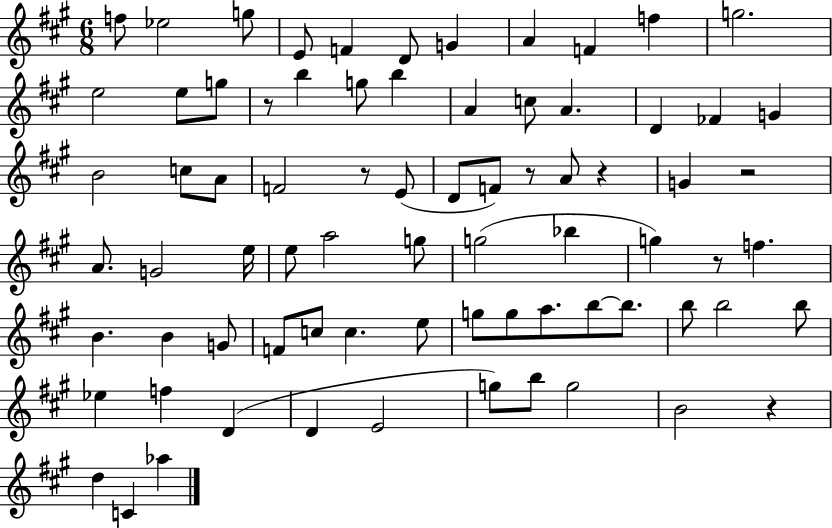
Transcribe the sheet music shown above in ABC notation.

X:1
T:
M:6/8
L:1/8
K:A
=f _e4 =g | E =F2 D =G2 | A2 =F2 =f2 | =g6 |
e4 e =g | z b2 =g b2 | A2 =c A3 | D2 _F2 =G2 |
B4 =c A | =F4 z (E | D =F) z A z2 | =G2 z4 |
A3/2 =G4 e/2 | e a4 =g | (=g4 _b2 | =g2) z =f3 |
B3 B2 =G | =F =c =c3 e | =g =g a3/2 b- b3/2 | b b4 b |
_e2 =f2 (D2 | D2 E4 | =g) b =g4 | B4 z2 |
d2 =C2 _a2 |]